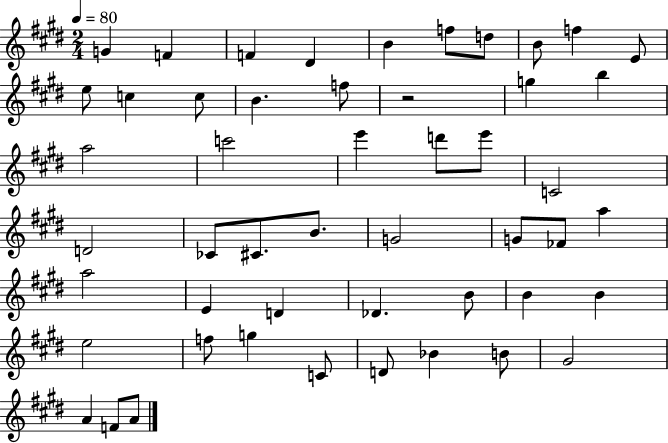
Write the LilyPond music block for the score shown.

{
  \clef treble
  \numericTimeSignature
  \time 2/4
  \key e \major
  \tempo 4 = 80
  g'4 f'4 | f'4 dis'4 | b'4 f''8 d''8 | b'8 f''4 e'8 | \break e''8 c''4 c''8 | b'4. f''8 | r2 | g''4 b''4 | \break a''2 | c'''2 | e'''4 d'''8 e'''8 | c'2 | \break d'2 | ces'8 cis'8. b'8. | g'2 | g'8 fes'8 a''4 | \break a''2 | e'4 d'4 | des'4. b'8 | b'4 b'4 | \break e''2 | f''8 g''4 c'8 | d'8 bes'4 b'8 | gis'2 | \break a'4 f'8 a'8 | \bar "|."
}